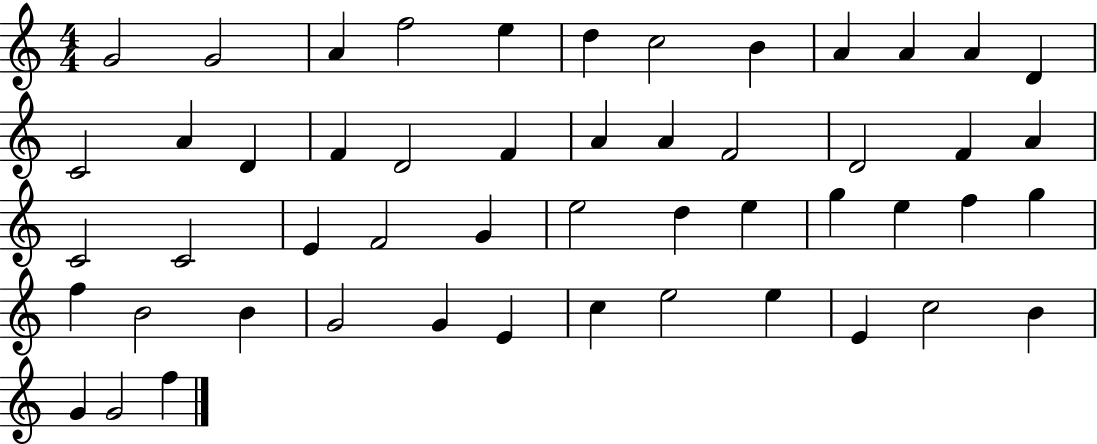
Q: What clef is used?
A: treble